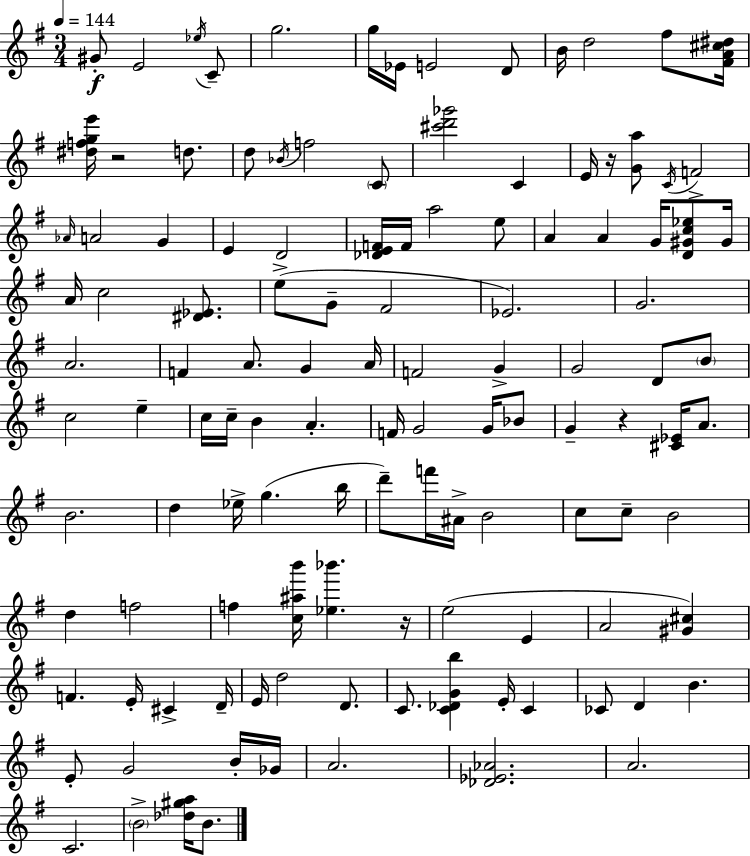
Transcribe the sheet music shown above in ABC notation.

X:1
T:
M:3/4
L:1/8
Q:1/4=144
K:Em
!f!.^G E4 {/_e/2} !tenuto!C | g6 | g/2 _E/2 =E4 D | B/2 d4 f [FA^c^d]/2 |
[^d=fge']/2 z4 =d3/2 | d {/_B/2} =f4 C | [^c'd'_g']4 =C2 | E/2 z/2 [Ga] {/C/2} !accent!=F4 |
{_A/2} =A4 G2 | E2 D4 | [_DE=F]/2 =F/2 a4 e | A2 A2 G/2 [D^Gc_e] ^G/2 |
A/2 c4 [^D_E]3/2 | (!accent!e !tenuto!G F4 | _E6) | G6 |
A6 | =F2 A3/2 G2 A/2 | =F4 !accent!G2 | G4 D B |
c4 !tenuto!e2 | c/2 !tenuto!c/2 B2 .A3 | =F/2 G4 G/2 _B | !tenuto!G2 z2 [^C_E]/2 A3/2 |
B6 | d2 !accent!_e/2 (g3 b/2 | !tenuto!d') =f'/2 !accent!^A/2 B4 | c !tenuto!c B4 |
d2 =f4 | =f2 [c^ab']/2 [_e_b']3 z/2 | (e4 E2 | A4 [^G^c]2) |
=F3 .E/2 !accent!^C2 !tenuto!D/2 | E/2 d4 D3/2 | C3/2 [C_DGb]2 .E/2 C2 | _C D2 B3 |
.E G4 .B/2 _G/2 | A6 | [_D_E_A]6 | A6 |
C6 | !accent!B4 [_d^ga]/2 B3/2 |]